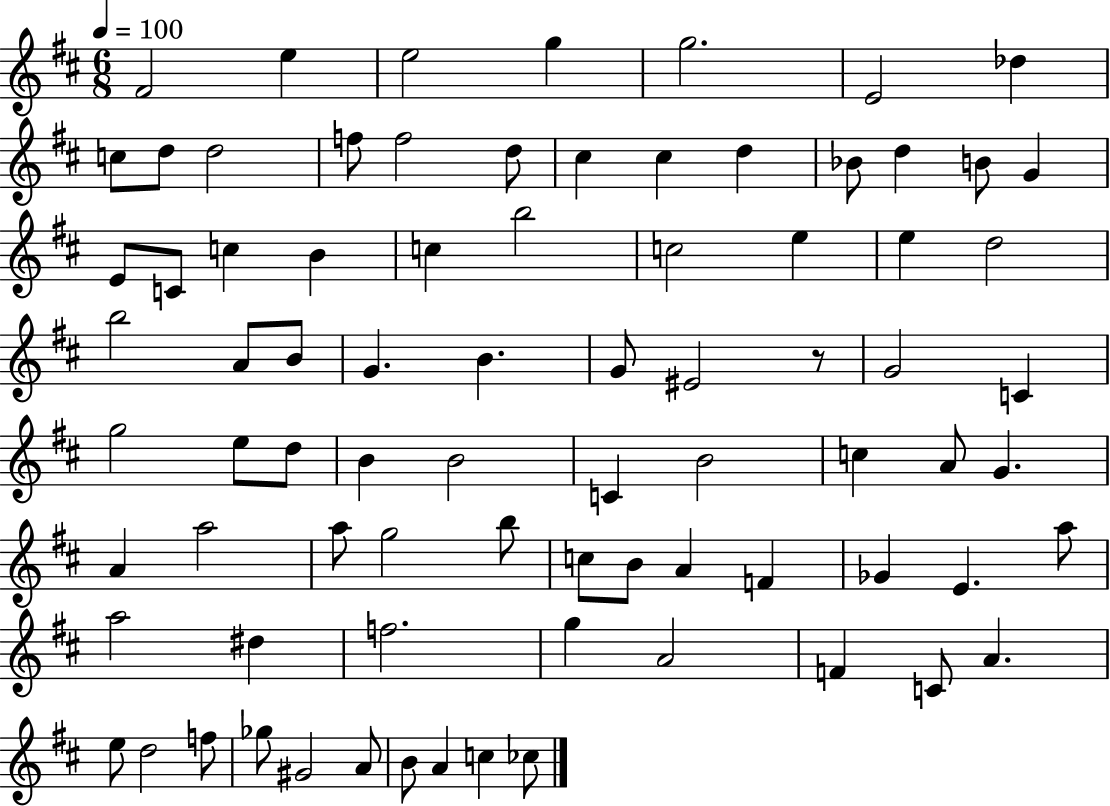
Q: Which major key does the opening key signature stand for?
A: D major